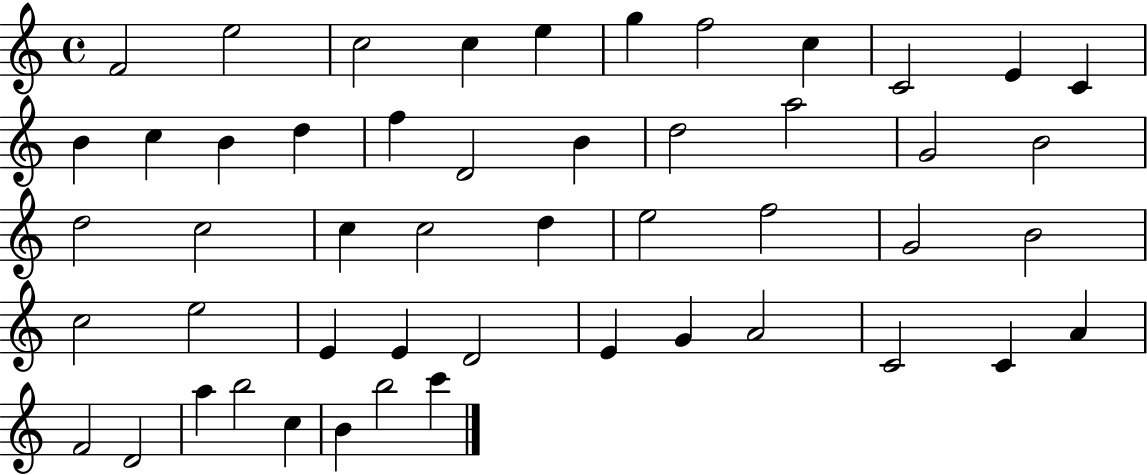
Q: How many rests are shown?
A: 0